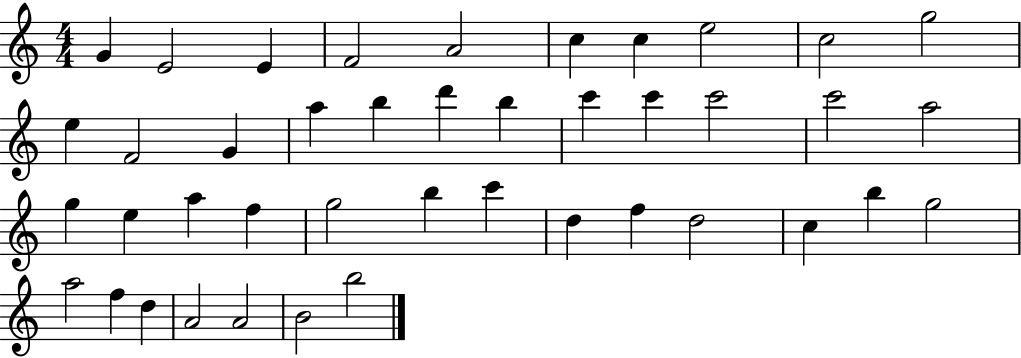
{
  \clef treble
  \numericTimeSignature
  \time 4/4
  \key c \major
  g'4 e'2 e'4 | f'2 a'2 | c''4 c''4 e''2 | c''2 g''2 | \break e''4 f'2 g'4 | a''4 b''4 d'''4 b''4 | c'''4 c'''4 c'''2 | c'''2 a''2 | \break g''4 e''4 a''4 f''4 | g''2 b''4 c'''4 | d''4 f''4 d''2 | c''4 b''4 g''2 | \break a''2 f''4 d''4 | a'2 a'2 | b'2 b''2 | \bar "|."
}